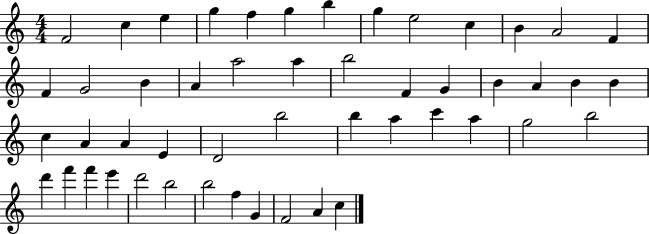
F4/h C5/q E5/q G5/q F5/q G5/q B5/q G5/q E5/h C5/q B4/q A4/h F4/q F4/q G4/h B4/q A4/q A5/h A5/q B5/h F4/q G4/q B4/q A4/q B4/q B4/q C5/q A4/q A4/q E4/q D4/h B5/h B5/q A5/q C6/q A5/q G5/h B5/h D6/q F6/q F6/q E6/q D6/h B5/h B5/h F5/q G4/q F4/h A4/q C5/q